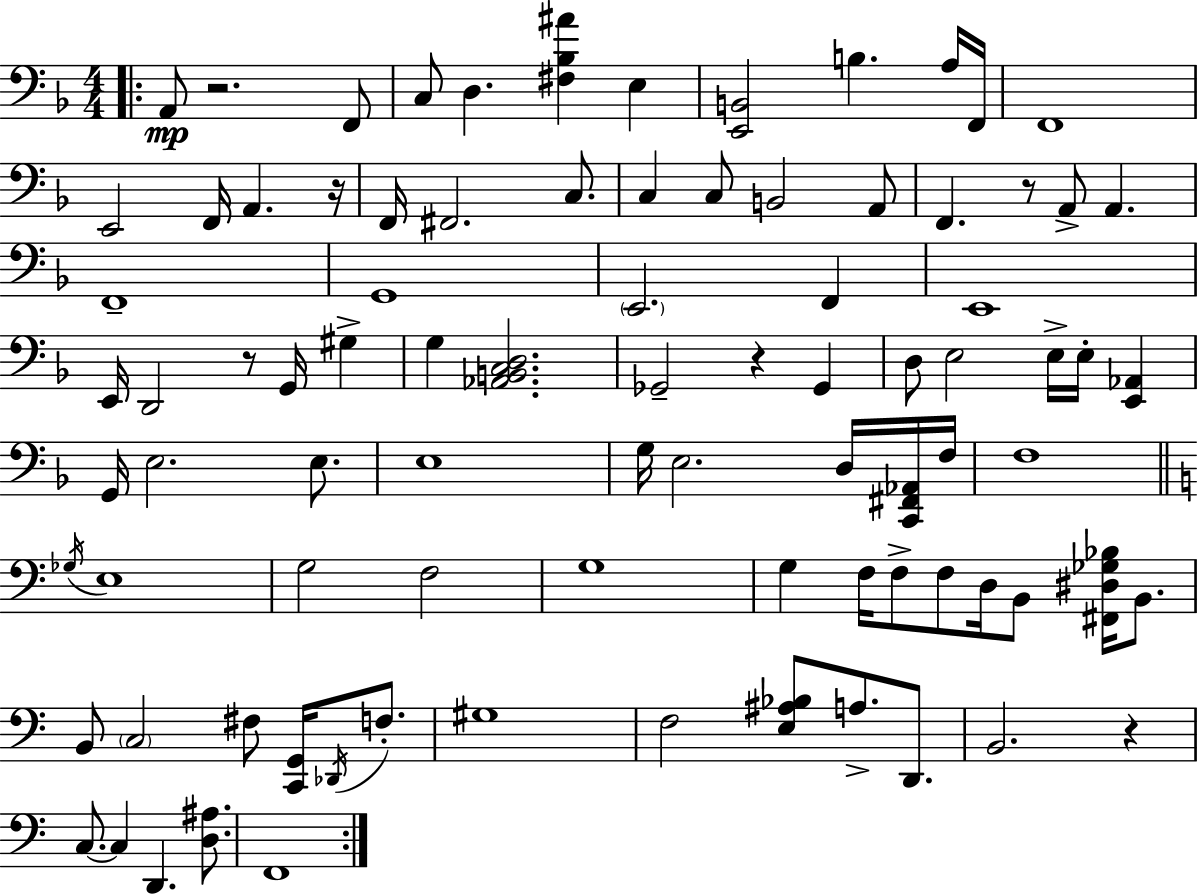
{
  \clef bass
  \numericTimeSignature
  \time 4/4
  \key f \major
  \repeat volta 2 { \bar ".|:" a,8\mp r2. f,8 | c8 d4. <fis bes ais'>4 e4 | <e, b,>2 b4. a16 f,16 | f,1 | \break e,2 f,16 a,4. r16 | f,16 fis,2. c8. | c4 c8 b,2 a,8 | f,4. r8 a,8-> a,4. | \break f,1-- | g,1 | \parenthesize e,2. f,4 | e,1 | \break e,16 d,2 r8 g,16 gis4-> | g4 <aes, b, c d>2. | ges,2-- r4 ges,4 | d8 e2 e16-> e16-. <e, aes,>4 | \break g,16 e2. e8. | e1 | g16 e2. d16 <c, fis, aes,>16 f16 | f1 | \break \bar "||" \break \key c \major \acciaccatura { ges16 } e1 | g2 f2 | g1 | g4 f16 f8-> f8 d16 b,8 <fis, dis ges bes>16 b,8. | \break b,8 \parenthesize c2 fis8 <c, g,>16 \acciaccatura { des,16 } f8.-. | gis1 | f2 <e ais bes>8 a8.-> d,8. | b,2. r4 | \break c8.~ c4 d,4. <d ais>8. | f,1 | }
}